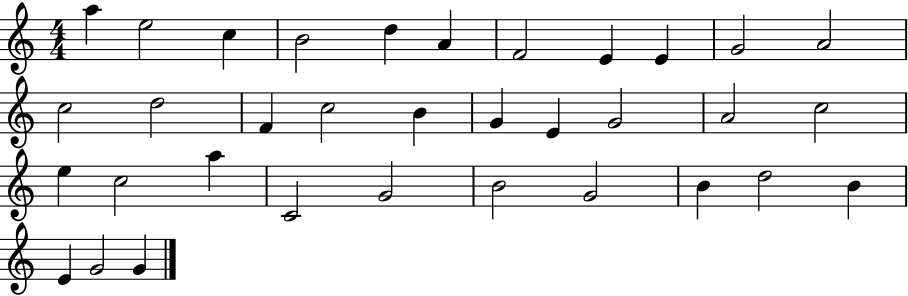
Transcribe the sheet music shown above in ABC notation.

X:1
T:
M:4/4
L:1/8
K:C
a2 e4 c2 | B4 d2 A2 | F4 E2 E2 | G4 A4 |
c4 d4 | F2 c4 B2 | G2 E2 G4 | A4 c4 |
e2 c4 a2 | C4 G4 | B4 G4 | B2 d4 B2 |
E2 G4 G2 |]